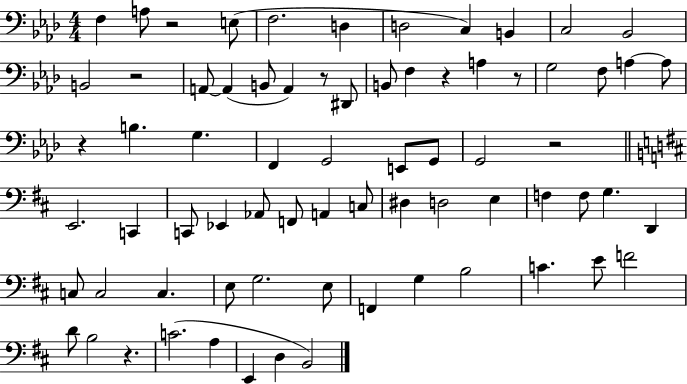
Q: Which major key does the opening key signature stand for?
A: Ab major